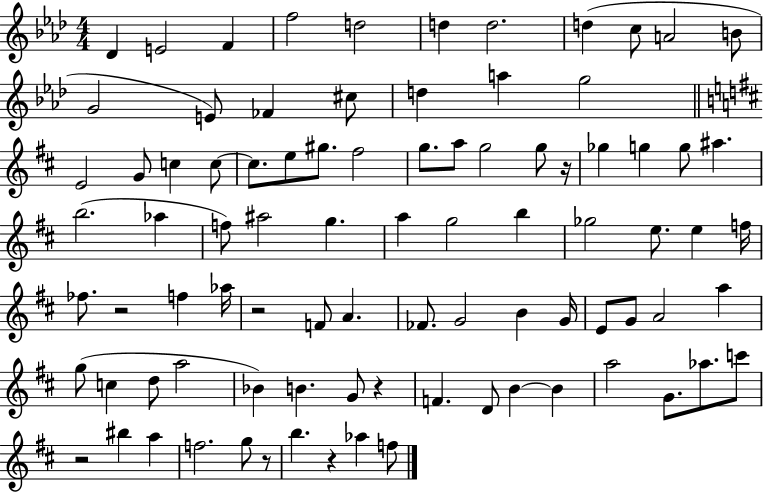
{
  \clef treble
  \numericTimeSignature
  \time 4/4
  \key aes \major
  des'4 e'2 f'4 | f''2 d''2 | d''4 d''2. | d''4( c''8 a'2 b'8 | \break g'2 e'8) fes'4 cis''8 | d''4 a''4 g''2 | \bar "||" \break \key d \major e'2 g'8 c''4 c''8~ | c''8. e''8 gis''8. fis''2 | g''8. a''8 g''2 g''8 r16 | ges''4 g''4 g''8 ais''4. | \break b''2.( aes''4 | f''8) ais''2 g''4. | a''4 g''2 b''4 | ges''2 e''8. e''4 f''16 | \break fes''8. r2 f''4 aes''16 | r2 f'8 a'4. | fes'8. g'2 b'4 g'16 | e'8 g'8 a'2 a''4 | \break g''8( c''4 d''8 a''2 | bes'4) b'4. g'8 r4 | f'4. d'8 b'4~ b'4 | a''2 g'8. aes''8. c'''8 | \break r2 bis''4 a''4 | f''2. g''8 r8 | b''4. r4 aes''4 f''8 | \bar "|."
}